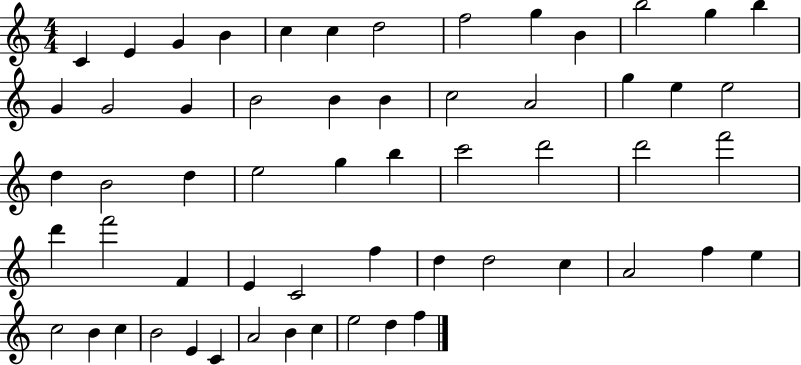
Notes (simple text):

C4/q E4/q G4/q B4/q C5/q C5/q D5/h F5/h G5/q B4/q B5/h G5/q B5/q G4/q G4/h G4/q B4/h B4/q B4/q C5/h A4/h G5/q E5/q E5/h D5/q B4/h D5/q E5/h G5/q B5/q C6/h D6/h D6/h F6/h D6/q F6/h F4/q E4/q C4/h F5/q D5/q D5/h C5/q A4/h F5/q E5/q C5/h B4/q C5/q B4/h E4/q C4/q A4/h B4/q C5/q E5/h D5/q F5/q